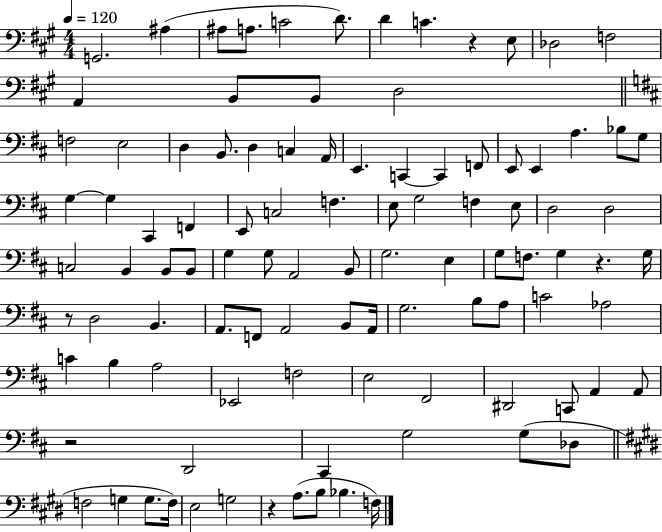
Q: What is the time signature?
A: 4/4